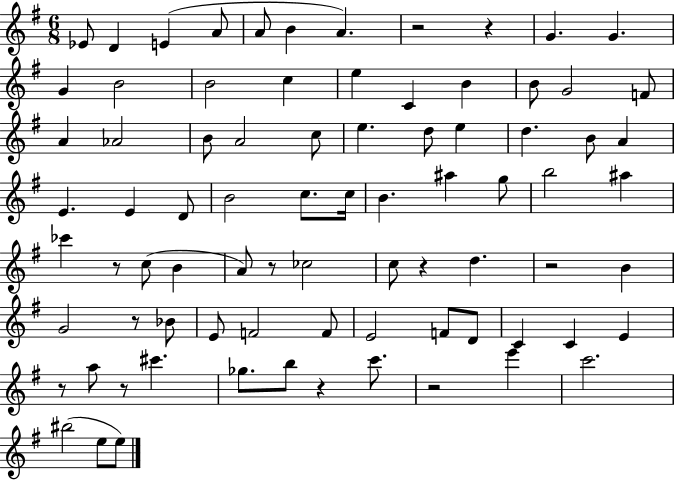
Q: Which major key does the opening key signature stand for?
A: G major